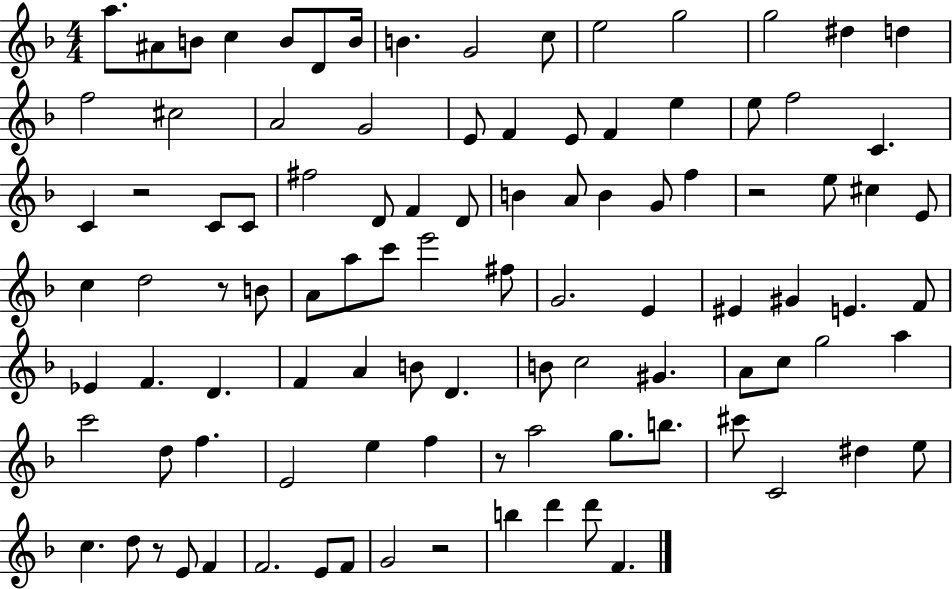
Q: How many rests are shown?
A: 6